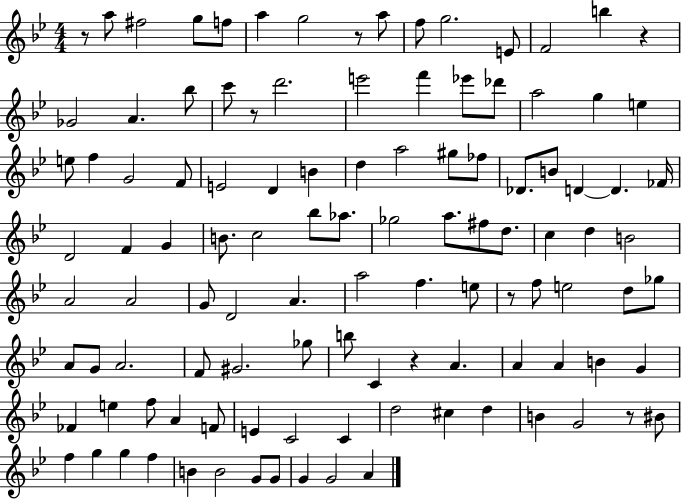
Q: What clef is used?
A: treble